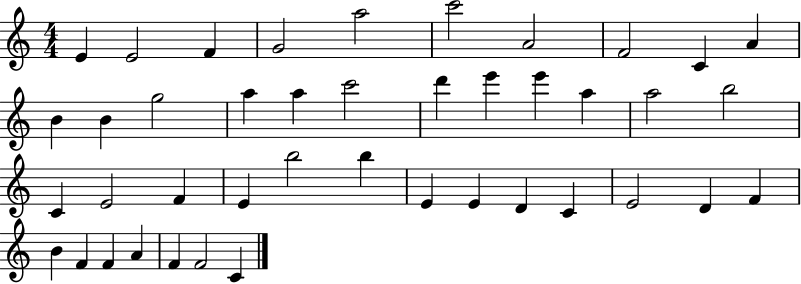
E4/q E4/h F4/q G4/h A5/h C6/h A4/h F4/h C4/q A4/q B4/q B4/q G5/h A5/q A5/q C6/h D6/q E6/q E6/q A5/q A5/h B5/h C4/q E4/h F4/q E4/q B5/h B5/q E4/q E4/q D4/q C4/q E4/h D4/q F4/q B4/q F4/q F4/q A4/q F4/q F4/h C4/q